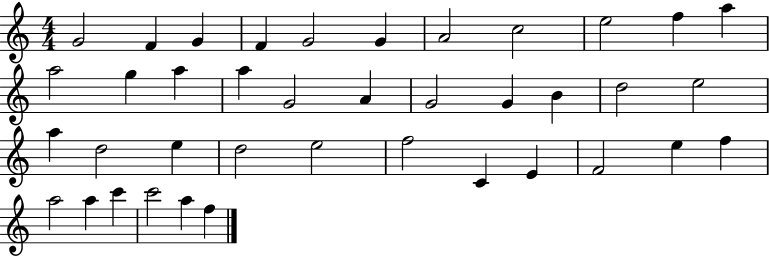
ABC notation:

X:1
T:
M:4/4
L:1/8
K:C
G4 F2 G2 | F2 G4 G2 | A4 c4 | e4 f2 a2 |
a4 g2 a2 | a2 G4 A2 | G4 G2 B2 | d4 e4 |
a2 d4 e2 | d4 e4 | f4 C2 E2 | F4 e2 f2 |
a4 a2 c'2 | c'4 a2 f2 |]